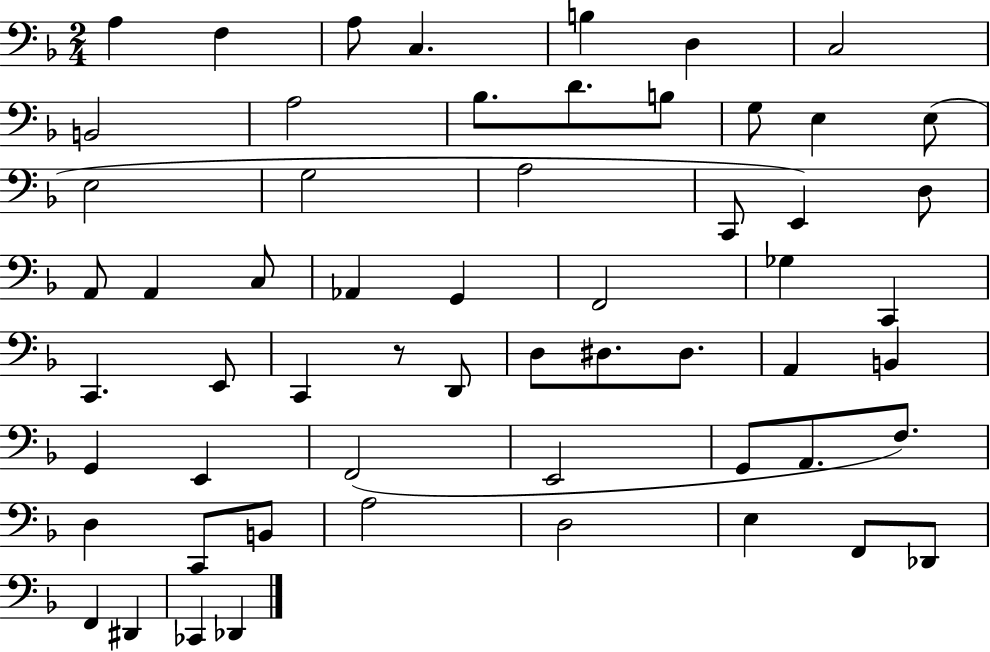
A3/q F3/q A3/e C3/q. B3/q D3/q C3/h B2/h A3/h Bb3/e. D4/e. B3/e G3/e E3/q E3/e E3/h G3/h A3/h C2/e E2/q D3/e A2/e A2/q C3/e Ab2/q G2/q F2/h Gb3/q C2/q C2/q. E2/e C2/q R/e D2/e D3/e D#3/e. D#3/e. A2/q B2/q G2/q E2/q F2/h E2/h G2/e A2/e. F3/e. D3/q C2/e B2/e A3/h D3/h E3/q F2/e Db2/e F2/q D#2/q Cb2/q Db2/q